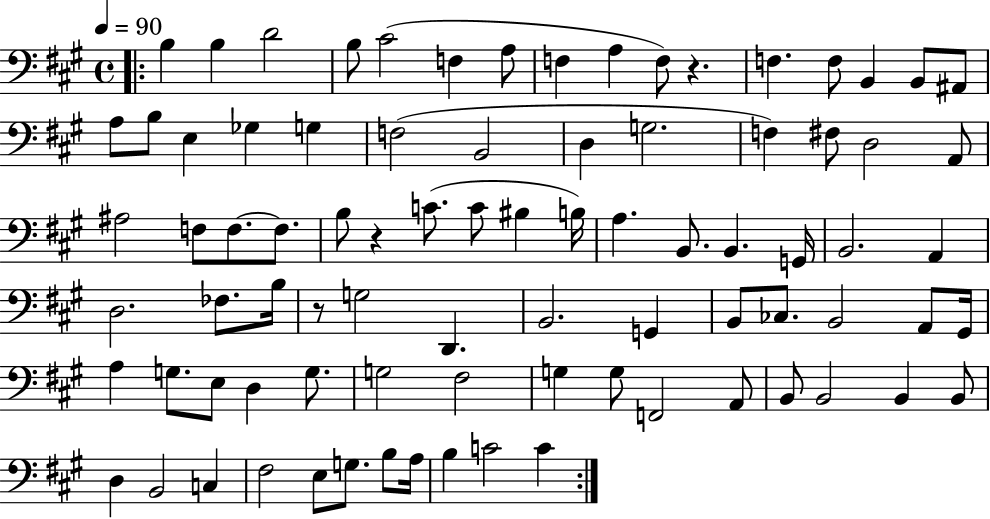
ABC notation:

X:1
T:
M:C
L:1/8
Q:1/4=90
K:A clef=bass
|: B,2 B,2 D4 | B, (C4 =F,2 A, | =F,2 A,2 =F,) z3 | =F,3 =F, B,,2 B,, ^A,, |
A, B, E,2 _G,2 =G,2 | (=F,4 B,,4 | D,2 =G,6 | =F,2) ^F, D,4 A,, |
^A,4 =F, =F,3/2- =F,3/2 | B, z2 (=C3/2 =C ^B,2 =B,/2) | A,3 B,,3/2 B,,3 =G,,/2 | B,,6 A,,2 |
D,6 _F,3/2 B,/2 | z =G,4 D,,3 | B,,6 =G,,2 | B,, _C,3/2 B,,4 A,, G,,/2 |
A,2 =G,3/2 E, D,2 =G,3/2 | =G,4 F,4 | =G,2 =G, =F,,4 A,, | B,, B,,4 B,,2 B,, |
D,2 B,,4 =C,2 | F,4 E, =G,3/2 B, A,/2 | B,2 =C4 =C2 :|